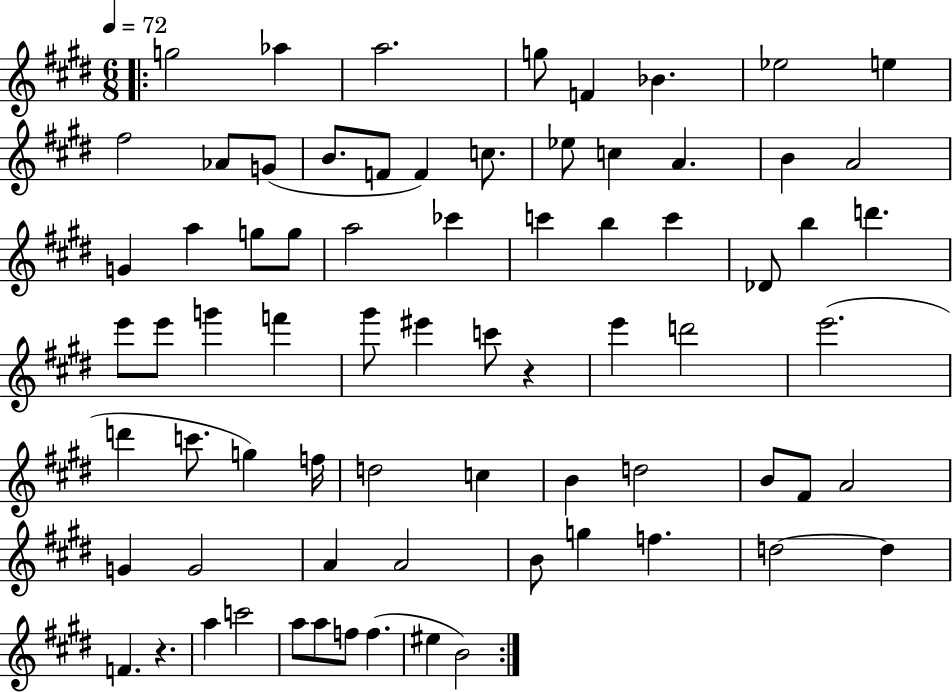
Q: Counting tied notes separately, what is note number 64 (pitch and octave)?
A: A5